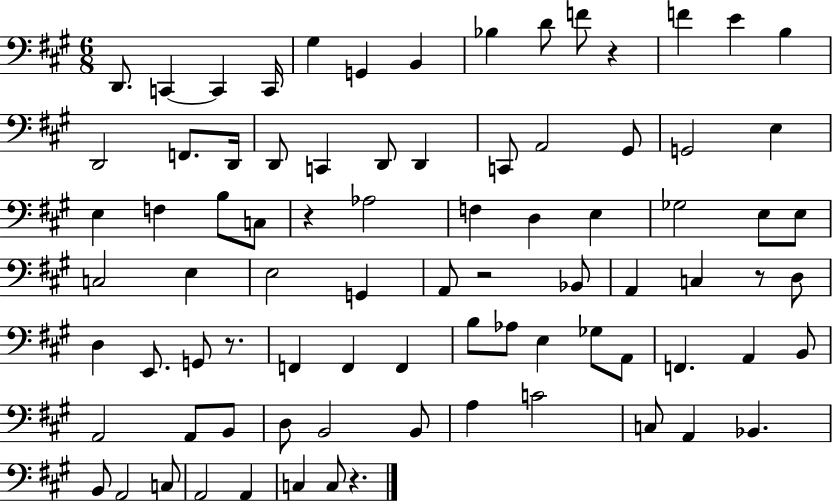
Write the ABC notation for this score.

X:1
T:
M:6/8
L:1/8
K:A clef=bass
D,,3/2 =C,,2- =C,,2 =C,,/2 | G,2 =G,,2 B,,2 | _B,2 D =F z2 | =F2 E2 B,2 |
D,,4 =F,,3/2 D,,/2 | D,, =C,,2 D,, D,,2 | =C,, A,,4 G,, | =G,,4 E,2 |
E,2 =F,2 B, =C, | z2 _A,4 | =F,2 D,2 E,2 | _G,4 E, E, |
=C,4 E,2 | E,4 =G,,2 | A,, z4 _B,, | A,,2 =C,2 z D, |
D,2 E,,3/2 =G,, z3/2 | =F,,2 =F,,2 =F,,2 | B, _A, E,2 _G, =A,, | =F,,3 A,,2 B,, |
A,,4 A,, B,, | D, B,,4 B,, | A,2 =C4 | =C, A,,2 _B,,3 |
B,, A,,4 =C, | A,,4 A,,2 | =C,2 =C, z3 |]